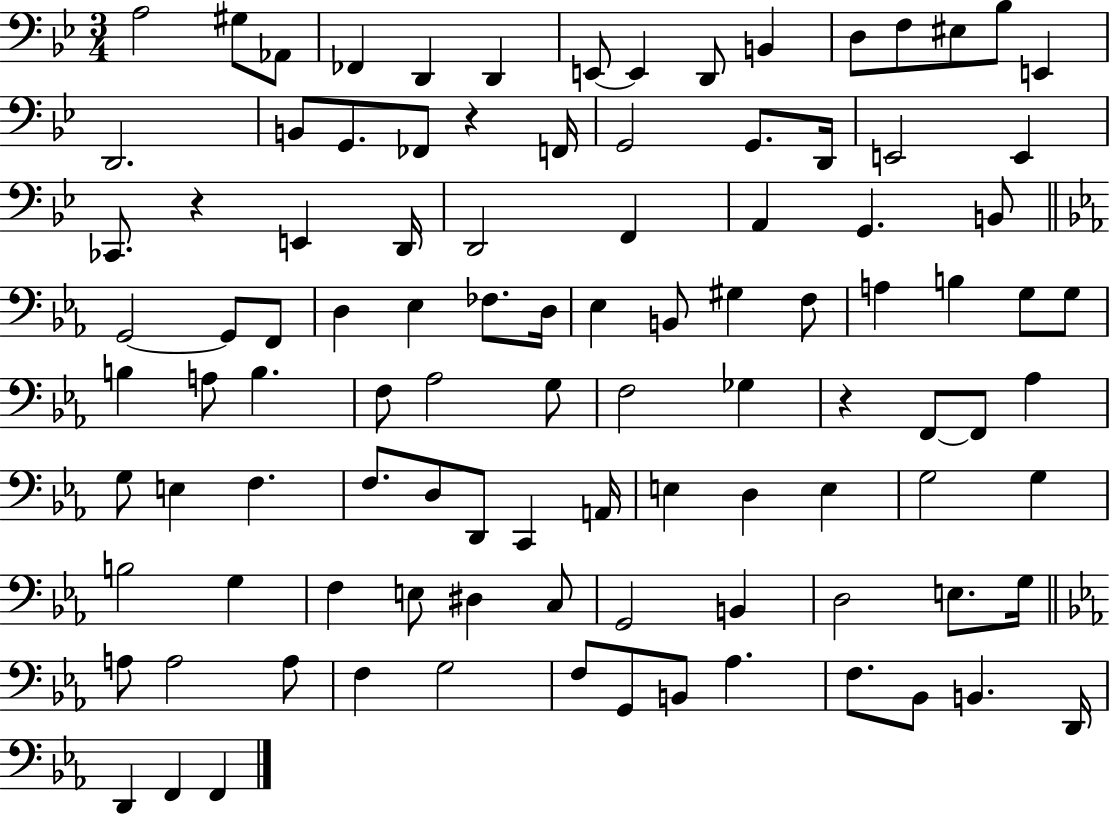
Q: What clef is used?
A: bass